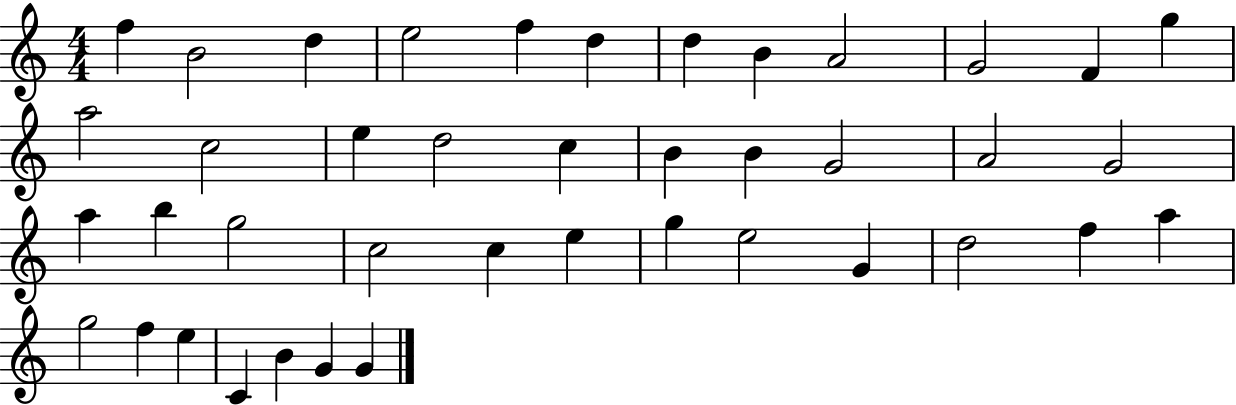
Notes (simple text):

F5/q B4/h D5/q E5/h F5/q D5/q D5/q B4/q A4/h G4/h F4/q G5/q A5/h C5/h E5/q D5/h C5/q B4/q B4/q G4/h A4/h G4/h A5/q B5/q G5/h C5/h C5/q E5/q G5/q E5/h G4/q D5/h F5/q A5/q G5/h F5/q E5/q C4/q B4/q G4/q G4/q